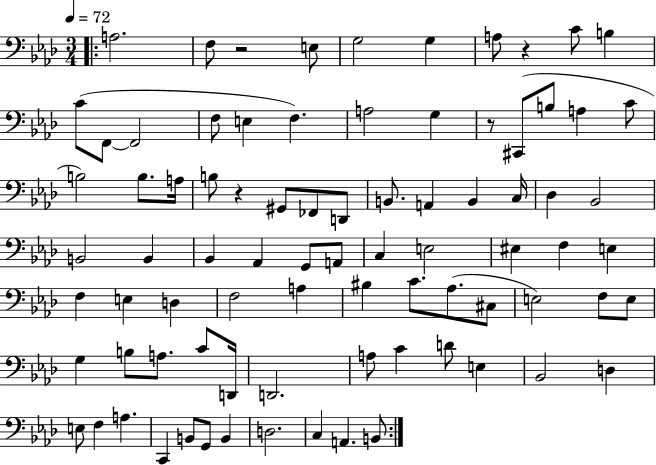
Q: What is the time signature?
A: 3/4